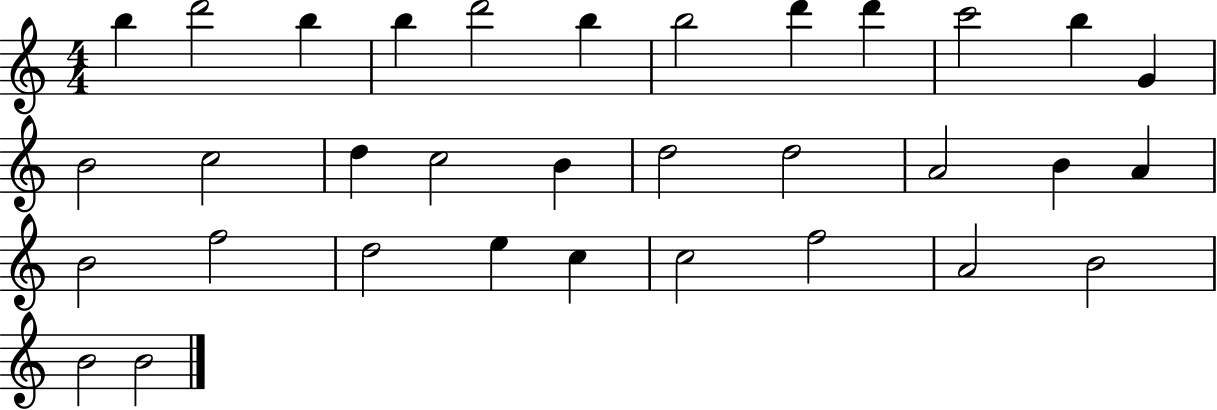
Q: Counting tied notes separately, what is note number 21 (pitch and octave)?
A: B4